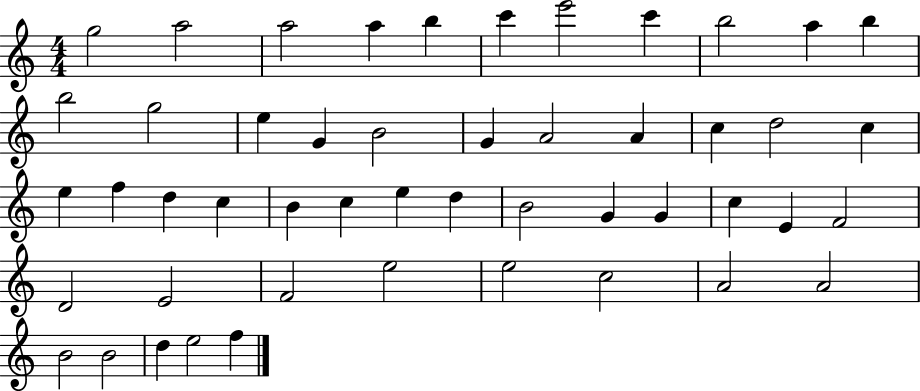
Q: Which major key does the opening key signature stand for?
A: C major